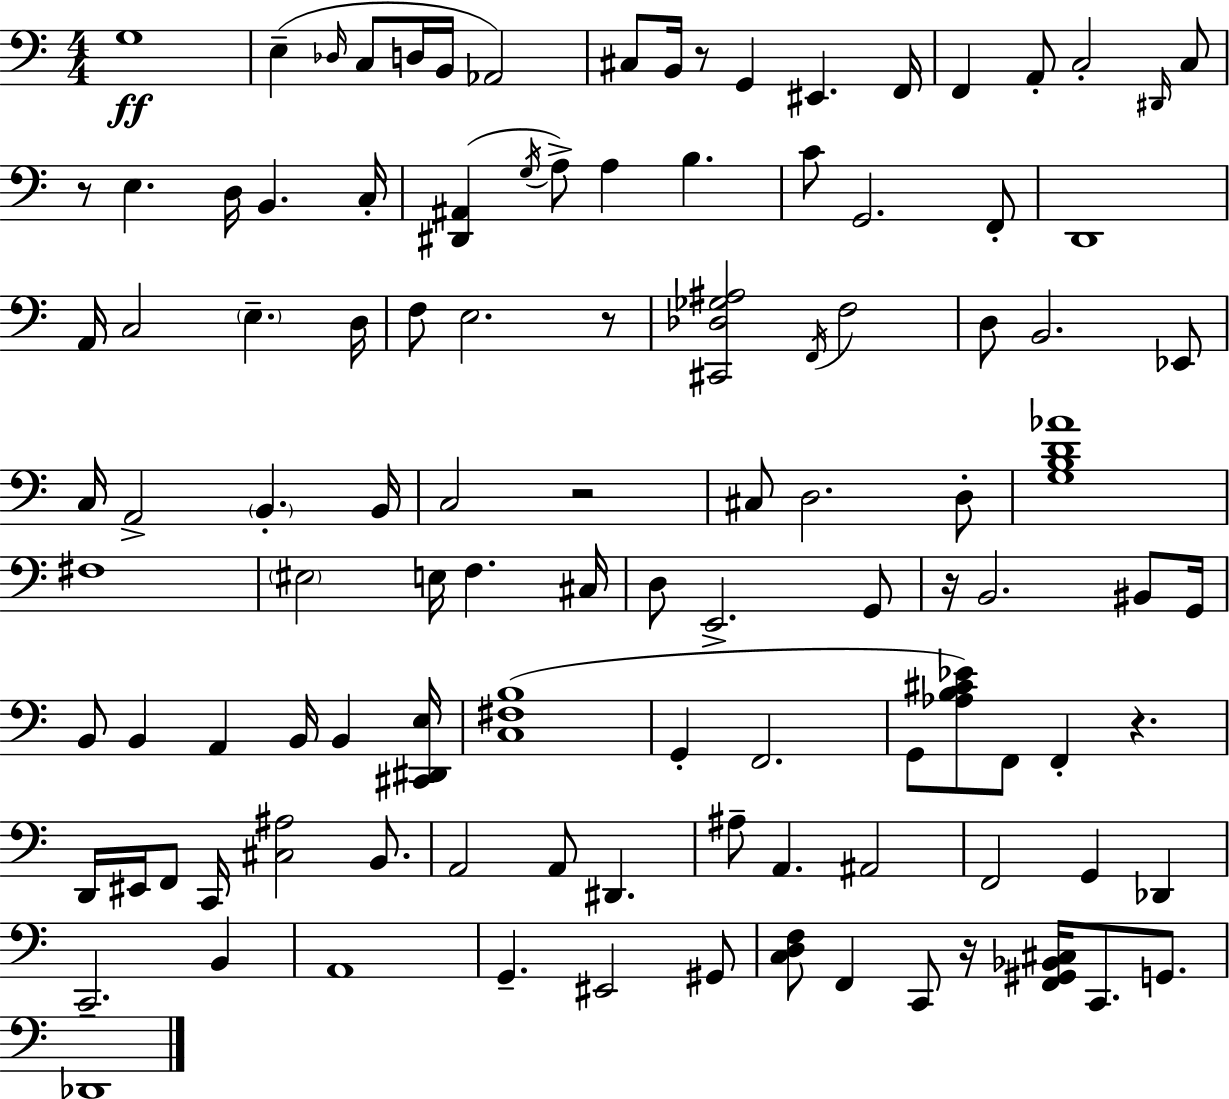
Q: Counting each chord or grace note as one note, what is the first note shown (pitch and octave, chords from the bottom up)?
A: G3